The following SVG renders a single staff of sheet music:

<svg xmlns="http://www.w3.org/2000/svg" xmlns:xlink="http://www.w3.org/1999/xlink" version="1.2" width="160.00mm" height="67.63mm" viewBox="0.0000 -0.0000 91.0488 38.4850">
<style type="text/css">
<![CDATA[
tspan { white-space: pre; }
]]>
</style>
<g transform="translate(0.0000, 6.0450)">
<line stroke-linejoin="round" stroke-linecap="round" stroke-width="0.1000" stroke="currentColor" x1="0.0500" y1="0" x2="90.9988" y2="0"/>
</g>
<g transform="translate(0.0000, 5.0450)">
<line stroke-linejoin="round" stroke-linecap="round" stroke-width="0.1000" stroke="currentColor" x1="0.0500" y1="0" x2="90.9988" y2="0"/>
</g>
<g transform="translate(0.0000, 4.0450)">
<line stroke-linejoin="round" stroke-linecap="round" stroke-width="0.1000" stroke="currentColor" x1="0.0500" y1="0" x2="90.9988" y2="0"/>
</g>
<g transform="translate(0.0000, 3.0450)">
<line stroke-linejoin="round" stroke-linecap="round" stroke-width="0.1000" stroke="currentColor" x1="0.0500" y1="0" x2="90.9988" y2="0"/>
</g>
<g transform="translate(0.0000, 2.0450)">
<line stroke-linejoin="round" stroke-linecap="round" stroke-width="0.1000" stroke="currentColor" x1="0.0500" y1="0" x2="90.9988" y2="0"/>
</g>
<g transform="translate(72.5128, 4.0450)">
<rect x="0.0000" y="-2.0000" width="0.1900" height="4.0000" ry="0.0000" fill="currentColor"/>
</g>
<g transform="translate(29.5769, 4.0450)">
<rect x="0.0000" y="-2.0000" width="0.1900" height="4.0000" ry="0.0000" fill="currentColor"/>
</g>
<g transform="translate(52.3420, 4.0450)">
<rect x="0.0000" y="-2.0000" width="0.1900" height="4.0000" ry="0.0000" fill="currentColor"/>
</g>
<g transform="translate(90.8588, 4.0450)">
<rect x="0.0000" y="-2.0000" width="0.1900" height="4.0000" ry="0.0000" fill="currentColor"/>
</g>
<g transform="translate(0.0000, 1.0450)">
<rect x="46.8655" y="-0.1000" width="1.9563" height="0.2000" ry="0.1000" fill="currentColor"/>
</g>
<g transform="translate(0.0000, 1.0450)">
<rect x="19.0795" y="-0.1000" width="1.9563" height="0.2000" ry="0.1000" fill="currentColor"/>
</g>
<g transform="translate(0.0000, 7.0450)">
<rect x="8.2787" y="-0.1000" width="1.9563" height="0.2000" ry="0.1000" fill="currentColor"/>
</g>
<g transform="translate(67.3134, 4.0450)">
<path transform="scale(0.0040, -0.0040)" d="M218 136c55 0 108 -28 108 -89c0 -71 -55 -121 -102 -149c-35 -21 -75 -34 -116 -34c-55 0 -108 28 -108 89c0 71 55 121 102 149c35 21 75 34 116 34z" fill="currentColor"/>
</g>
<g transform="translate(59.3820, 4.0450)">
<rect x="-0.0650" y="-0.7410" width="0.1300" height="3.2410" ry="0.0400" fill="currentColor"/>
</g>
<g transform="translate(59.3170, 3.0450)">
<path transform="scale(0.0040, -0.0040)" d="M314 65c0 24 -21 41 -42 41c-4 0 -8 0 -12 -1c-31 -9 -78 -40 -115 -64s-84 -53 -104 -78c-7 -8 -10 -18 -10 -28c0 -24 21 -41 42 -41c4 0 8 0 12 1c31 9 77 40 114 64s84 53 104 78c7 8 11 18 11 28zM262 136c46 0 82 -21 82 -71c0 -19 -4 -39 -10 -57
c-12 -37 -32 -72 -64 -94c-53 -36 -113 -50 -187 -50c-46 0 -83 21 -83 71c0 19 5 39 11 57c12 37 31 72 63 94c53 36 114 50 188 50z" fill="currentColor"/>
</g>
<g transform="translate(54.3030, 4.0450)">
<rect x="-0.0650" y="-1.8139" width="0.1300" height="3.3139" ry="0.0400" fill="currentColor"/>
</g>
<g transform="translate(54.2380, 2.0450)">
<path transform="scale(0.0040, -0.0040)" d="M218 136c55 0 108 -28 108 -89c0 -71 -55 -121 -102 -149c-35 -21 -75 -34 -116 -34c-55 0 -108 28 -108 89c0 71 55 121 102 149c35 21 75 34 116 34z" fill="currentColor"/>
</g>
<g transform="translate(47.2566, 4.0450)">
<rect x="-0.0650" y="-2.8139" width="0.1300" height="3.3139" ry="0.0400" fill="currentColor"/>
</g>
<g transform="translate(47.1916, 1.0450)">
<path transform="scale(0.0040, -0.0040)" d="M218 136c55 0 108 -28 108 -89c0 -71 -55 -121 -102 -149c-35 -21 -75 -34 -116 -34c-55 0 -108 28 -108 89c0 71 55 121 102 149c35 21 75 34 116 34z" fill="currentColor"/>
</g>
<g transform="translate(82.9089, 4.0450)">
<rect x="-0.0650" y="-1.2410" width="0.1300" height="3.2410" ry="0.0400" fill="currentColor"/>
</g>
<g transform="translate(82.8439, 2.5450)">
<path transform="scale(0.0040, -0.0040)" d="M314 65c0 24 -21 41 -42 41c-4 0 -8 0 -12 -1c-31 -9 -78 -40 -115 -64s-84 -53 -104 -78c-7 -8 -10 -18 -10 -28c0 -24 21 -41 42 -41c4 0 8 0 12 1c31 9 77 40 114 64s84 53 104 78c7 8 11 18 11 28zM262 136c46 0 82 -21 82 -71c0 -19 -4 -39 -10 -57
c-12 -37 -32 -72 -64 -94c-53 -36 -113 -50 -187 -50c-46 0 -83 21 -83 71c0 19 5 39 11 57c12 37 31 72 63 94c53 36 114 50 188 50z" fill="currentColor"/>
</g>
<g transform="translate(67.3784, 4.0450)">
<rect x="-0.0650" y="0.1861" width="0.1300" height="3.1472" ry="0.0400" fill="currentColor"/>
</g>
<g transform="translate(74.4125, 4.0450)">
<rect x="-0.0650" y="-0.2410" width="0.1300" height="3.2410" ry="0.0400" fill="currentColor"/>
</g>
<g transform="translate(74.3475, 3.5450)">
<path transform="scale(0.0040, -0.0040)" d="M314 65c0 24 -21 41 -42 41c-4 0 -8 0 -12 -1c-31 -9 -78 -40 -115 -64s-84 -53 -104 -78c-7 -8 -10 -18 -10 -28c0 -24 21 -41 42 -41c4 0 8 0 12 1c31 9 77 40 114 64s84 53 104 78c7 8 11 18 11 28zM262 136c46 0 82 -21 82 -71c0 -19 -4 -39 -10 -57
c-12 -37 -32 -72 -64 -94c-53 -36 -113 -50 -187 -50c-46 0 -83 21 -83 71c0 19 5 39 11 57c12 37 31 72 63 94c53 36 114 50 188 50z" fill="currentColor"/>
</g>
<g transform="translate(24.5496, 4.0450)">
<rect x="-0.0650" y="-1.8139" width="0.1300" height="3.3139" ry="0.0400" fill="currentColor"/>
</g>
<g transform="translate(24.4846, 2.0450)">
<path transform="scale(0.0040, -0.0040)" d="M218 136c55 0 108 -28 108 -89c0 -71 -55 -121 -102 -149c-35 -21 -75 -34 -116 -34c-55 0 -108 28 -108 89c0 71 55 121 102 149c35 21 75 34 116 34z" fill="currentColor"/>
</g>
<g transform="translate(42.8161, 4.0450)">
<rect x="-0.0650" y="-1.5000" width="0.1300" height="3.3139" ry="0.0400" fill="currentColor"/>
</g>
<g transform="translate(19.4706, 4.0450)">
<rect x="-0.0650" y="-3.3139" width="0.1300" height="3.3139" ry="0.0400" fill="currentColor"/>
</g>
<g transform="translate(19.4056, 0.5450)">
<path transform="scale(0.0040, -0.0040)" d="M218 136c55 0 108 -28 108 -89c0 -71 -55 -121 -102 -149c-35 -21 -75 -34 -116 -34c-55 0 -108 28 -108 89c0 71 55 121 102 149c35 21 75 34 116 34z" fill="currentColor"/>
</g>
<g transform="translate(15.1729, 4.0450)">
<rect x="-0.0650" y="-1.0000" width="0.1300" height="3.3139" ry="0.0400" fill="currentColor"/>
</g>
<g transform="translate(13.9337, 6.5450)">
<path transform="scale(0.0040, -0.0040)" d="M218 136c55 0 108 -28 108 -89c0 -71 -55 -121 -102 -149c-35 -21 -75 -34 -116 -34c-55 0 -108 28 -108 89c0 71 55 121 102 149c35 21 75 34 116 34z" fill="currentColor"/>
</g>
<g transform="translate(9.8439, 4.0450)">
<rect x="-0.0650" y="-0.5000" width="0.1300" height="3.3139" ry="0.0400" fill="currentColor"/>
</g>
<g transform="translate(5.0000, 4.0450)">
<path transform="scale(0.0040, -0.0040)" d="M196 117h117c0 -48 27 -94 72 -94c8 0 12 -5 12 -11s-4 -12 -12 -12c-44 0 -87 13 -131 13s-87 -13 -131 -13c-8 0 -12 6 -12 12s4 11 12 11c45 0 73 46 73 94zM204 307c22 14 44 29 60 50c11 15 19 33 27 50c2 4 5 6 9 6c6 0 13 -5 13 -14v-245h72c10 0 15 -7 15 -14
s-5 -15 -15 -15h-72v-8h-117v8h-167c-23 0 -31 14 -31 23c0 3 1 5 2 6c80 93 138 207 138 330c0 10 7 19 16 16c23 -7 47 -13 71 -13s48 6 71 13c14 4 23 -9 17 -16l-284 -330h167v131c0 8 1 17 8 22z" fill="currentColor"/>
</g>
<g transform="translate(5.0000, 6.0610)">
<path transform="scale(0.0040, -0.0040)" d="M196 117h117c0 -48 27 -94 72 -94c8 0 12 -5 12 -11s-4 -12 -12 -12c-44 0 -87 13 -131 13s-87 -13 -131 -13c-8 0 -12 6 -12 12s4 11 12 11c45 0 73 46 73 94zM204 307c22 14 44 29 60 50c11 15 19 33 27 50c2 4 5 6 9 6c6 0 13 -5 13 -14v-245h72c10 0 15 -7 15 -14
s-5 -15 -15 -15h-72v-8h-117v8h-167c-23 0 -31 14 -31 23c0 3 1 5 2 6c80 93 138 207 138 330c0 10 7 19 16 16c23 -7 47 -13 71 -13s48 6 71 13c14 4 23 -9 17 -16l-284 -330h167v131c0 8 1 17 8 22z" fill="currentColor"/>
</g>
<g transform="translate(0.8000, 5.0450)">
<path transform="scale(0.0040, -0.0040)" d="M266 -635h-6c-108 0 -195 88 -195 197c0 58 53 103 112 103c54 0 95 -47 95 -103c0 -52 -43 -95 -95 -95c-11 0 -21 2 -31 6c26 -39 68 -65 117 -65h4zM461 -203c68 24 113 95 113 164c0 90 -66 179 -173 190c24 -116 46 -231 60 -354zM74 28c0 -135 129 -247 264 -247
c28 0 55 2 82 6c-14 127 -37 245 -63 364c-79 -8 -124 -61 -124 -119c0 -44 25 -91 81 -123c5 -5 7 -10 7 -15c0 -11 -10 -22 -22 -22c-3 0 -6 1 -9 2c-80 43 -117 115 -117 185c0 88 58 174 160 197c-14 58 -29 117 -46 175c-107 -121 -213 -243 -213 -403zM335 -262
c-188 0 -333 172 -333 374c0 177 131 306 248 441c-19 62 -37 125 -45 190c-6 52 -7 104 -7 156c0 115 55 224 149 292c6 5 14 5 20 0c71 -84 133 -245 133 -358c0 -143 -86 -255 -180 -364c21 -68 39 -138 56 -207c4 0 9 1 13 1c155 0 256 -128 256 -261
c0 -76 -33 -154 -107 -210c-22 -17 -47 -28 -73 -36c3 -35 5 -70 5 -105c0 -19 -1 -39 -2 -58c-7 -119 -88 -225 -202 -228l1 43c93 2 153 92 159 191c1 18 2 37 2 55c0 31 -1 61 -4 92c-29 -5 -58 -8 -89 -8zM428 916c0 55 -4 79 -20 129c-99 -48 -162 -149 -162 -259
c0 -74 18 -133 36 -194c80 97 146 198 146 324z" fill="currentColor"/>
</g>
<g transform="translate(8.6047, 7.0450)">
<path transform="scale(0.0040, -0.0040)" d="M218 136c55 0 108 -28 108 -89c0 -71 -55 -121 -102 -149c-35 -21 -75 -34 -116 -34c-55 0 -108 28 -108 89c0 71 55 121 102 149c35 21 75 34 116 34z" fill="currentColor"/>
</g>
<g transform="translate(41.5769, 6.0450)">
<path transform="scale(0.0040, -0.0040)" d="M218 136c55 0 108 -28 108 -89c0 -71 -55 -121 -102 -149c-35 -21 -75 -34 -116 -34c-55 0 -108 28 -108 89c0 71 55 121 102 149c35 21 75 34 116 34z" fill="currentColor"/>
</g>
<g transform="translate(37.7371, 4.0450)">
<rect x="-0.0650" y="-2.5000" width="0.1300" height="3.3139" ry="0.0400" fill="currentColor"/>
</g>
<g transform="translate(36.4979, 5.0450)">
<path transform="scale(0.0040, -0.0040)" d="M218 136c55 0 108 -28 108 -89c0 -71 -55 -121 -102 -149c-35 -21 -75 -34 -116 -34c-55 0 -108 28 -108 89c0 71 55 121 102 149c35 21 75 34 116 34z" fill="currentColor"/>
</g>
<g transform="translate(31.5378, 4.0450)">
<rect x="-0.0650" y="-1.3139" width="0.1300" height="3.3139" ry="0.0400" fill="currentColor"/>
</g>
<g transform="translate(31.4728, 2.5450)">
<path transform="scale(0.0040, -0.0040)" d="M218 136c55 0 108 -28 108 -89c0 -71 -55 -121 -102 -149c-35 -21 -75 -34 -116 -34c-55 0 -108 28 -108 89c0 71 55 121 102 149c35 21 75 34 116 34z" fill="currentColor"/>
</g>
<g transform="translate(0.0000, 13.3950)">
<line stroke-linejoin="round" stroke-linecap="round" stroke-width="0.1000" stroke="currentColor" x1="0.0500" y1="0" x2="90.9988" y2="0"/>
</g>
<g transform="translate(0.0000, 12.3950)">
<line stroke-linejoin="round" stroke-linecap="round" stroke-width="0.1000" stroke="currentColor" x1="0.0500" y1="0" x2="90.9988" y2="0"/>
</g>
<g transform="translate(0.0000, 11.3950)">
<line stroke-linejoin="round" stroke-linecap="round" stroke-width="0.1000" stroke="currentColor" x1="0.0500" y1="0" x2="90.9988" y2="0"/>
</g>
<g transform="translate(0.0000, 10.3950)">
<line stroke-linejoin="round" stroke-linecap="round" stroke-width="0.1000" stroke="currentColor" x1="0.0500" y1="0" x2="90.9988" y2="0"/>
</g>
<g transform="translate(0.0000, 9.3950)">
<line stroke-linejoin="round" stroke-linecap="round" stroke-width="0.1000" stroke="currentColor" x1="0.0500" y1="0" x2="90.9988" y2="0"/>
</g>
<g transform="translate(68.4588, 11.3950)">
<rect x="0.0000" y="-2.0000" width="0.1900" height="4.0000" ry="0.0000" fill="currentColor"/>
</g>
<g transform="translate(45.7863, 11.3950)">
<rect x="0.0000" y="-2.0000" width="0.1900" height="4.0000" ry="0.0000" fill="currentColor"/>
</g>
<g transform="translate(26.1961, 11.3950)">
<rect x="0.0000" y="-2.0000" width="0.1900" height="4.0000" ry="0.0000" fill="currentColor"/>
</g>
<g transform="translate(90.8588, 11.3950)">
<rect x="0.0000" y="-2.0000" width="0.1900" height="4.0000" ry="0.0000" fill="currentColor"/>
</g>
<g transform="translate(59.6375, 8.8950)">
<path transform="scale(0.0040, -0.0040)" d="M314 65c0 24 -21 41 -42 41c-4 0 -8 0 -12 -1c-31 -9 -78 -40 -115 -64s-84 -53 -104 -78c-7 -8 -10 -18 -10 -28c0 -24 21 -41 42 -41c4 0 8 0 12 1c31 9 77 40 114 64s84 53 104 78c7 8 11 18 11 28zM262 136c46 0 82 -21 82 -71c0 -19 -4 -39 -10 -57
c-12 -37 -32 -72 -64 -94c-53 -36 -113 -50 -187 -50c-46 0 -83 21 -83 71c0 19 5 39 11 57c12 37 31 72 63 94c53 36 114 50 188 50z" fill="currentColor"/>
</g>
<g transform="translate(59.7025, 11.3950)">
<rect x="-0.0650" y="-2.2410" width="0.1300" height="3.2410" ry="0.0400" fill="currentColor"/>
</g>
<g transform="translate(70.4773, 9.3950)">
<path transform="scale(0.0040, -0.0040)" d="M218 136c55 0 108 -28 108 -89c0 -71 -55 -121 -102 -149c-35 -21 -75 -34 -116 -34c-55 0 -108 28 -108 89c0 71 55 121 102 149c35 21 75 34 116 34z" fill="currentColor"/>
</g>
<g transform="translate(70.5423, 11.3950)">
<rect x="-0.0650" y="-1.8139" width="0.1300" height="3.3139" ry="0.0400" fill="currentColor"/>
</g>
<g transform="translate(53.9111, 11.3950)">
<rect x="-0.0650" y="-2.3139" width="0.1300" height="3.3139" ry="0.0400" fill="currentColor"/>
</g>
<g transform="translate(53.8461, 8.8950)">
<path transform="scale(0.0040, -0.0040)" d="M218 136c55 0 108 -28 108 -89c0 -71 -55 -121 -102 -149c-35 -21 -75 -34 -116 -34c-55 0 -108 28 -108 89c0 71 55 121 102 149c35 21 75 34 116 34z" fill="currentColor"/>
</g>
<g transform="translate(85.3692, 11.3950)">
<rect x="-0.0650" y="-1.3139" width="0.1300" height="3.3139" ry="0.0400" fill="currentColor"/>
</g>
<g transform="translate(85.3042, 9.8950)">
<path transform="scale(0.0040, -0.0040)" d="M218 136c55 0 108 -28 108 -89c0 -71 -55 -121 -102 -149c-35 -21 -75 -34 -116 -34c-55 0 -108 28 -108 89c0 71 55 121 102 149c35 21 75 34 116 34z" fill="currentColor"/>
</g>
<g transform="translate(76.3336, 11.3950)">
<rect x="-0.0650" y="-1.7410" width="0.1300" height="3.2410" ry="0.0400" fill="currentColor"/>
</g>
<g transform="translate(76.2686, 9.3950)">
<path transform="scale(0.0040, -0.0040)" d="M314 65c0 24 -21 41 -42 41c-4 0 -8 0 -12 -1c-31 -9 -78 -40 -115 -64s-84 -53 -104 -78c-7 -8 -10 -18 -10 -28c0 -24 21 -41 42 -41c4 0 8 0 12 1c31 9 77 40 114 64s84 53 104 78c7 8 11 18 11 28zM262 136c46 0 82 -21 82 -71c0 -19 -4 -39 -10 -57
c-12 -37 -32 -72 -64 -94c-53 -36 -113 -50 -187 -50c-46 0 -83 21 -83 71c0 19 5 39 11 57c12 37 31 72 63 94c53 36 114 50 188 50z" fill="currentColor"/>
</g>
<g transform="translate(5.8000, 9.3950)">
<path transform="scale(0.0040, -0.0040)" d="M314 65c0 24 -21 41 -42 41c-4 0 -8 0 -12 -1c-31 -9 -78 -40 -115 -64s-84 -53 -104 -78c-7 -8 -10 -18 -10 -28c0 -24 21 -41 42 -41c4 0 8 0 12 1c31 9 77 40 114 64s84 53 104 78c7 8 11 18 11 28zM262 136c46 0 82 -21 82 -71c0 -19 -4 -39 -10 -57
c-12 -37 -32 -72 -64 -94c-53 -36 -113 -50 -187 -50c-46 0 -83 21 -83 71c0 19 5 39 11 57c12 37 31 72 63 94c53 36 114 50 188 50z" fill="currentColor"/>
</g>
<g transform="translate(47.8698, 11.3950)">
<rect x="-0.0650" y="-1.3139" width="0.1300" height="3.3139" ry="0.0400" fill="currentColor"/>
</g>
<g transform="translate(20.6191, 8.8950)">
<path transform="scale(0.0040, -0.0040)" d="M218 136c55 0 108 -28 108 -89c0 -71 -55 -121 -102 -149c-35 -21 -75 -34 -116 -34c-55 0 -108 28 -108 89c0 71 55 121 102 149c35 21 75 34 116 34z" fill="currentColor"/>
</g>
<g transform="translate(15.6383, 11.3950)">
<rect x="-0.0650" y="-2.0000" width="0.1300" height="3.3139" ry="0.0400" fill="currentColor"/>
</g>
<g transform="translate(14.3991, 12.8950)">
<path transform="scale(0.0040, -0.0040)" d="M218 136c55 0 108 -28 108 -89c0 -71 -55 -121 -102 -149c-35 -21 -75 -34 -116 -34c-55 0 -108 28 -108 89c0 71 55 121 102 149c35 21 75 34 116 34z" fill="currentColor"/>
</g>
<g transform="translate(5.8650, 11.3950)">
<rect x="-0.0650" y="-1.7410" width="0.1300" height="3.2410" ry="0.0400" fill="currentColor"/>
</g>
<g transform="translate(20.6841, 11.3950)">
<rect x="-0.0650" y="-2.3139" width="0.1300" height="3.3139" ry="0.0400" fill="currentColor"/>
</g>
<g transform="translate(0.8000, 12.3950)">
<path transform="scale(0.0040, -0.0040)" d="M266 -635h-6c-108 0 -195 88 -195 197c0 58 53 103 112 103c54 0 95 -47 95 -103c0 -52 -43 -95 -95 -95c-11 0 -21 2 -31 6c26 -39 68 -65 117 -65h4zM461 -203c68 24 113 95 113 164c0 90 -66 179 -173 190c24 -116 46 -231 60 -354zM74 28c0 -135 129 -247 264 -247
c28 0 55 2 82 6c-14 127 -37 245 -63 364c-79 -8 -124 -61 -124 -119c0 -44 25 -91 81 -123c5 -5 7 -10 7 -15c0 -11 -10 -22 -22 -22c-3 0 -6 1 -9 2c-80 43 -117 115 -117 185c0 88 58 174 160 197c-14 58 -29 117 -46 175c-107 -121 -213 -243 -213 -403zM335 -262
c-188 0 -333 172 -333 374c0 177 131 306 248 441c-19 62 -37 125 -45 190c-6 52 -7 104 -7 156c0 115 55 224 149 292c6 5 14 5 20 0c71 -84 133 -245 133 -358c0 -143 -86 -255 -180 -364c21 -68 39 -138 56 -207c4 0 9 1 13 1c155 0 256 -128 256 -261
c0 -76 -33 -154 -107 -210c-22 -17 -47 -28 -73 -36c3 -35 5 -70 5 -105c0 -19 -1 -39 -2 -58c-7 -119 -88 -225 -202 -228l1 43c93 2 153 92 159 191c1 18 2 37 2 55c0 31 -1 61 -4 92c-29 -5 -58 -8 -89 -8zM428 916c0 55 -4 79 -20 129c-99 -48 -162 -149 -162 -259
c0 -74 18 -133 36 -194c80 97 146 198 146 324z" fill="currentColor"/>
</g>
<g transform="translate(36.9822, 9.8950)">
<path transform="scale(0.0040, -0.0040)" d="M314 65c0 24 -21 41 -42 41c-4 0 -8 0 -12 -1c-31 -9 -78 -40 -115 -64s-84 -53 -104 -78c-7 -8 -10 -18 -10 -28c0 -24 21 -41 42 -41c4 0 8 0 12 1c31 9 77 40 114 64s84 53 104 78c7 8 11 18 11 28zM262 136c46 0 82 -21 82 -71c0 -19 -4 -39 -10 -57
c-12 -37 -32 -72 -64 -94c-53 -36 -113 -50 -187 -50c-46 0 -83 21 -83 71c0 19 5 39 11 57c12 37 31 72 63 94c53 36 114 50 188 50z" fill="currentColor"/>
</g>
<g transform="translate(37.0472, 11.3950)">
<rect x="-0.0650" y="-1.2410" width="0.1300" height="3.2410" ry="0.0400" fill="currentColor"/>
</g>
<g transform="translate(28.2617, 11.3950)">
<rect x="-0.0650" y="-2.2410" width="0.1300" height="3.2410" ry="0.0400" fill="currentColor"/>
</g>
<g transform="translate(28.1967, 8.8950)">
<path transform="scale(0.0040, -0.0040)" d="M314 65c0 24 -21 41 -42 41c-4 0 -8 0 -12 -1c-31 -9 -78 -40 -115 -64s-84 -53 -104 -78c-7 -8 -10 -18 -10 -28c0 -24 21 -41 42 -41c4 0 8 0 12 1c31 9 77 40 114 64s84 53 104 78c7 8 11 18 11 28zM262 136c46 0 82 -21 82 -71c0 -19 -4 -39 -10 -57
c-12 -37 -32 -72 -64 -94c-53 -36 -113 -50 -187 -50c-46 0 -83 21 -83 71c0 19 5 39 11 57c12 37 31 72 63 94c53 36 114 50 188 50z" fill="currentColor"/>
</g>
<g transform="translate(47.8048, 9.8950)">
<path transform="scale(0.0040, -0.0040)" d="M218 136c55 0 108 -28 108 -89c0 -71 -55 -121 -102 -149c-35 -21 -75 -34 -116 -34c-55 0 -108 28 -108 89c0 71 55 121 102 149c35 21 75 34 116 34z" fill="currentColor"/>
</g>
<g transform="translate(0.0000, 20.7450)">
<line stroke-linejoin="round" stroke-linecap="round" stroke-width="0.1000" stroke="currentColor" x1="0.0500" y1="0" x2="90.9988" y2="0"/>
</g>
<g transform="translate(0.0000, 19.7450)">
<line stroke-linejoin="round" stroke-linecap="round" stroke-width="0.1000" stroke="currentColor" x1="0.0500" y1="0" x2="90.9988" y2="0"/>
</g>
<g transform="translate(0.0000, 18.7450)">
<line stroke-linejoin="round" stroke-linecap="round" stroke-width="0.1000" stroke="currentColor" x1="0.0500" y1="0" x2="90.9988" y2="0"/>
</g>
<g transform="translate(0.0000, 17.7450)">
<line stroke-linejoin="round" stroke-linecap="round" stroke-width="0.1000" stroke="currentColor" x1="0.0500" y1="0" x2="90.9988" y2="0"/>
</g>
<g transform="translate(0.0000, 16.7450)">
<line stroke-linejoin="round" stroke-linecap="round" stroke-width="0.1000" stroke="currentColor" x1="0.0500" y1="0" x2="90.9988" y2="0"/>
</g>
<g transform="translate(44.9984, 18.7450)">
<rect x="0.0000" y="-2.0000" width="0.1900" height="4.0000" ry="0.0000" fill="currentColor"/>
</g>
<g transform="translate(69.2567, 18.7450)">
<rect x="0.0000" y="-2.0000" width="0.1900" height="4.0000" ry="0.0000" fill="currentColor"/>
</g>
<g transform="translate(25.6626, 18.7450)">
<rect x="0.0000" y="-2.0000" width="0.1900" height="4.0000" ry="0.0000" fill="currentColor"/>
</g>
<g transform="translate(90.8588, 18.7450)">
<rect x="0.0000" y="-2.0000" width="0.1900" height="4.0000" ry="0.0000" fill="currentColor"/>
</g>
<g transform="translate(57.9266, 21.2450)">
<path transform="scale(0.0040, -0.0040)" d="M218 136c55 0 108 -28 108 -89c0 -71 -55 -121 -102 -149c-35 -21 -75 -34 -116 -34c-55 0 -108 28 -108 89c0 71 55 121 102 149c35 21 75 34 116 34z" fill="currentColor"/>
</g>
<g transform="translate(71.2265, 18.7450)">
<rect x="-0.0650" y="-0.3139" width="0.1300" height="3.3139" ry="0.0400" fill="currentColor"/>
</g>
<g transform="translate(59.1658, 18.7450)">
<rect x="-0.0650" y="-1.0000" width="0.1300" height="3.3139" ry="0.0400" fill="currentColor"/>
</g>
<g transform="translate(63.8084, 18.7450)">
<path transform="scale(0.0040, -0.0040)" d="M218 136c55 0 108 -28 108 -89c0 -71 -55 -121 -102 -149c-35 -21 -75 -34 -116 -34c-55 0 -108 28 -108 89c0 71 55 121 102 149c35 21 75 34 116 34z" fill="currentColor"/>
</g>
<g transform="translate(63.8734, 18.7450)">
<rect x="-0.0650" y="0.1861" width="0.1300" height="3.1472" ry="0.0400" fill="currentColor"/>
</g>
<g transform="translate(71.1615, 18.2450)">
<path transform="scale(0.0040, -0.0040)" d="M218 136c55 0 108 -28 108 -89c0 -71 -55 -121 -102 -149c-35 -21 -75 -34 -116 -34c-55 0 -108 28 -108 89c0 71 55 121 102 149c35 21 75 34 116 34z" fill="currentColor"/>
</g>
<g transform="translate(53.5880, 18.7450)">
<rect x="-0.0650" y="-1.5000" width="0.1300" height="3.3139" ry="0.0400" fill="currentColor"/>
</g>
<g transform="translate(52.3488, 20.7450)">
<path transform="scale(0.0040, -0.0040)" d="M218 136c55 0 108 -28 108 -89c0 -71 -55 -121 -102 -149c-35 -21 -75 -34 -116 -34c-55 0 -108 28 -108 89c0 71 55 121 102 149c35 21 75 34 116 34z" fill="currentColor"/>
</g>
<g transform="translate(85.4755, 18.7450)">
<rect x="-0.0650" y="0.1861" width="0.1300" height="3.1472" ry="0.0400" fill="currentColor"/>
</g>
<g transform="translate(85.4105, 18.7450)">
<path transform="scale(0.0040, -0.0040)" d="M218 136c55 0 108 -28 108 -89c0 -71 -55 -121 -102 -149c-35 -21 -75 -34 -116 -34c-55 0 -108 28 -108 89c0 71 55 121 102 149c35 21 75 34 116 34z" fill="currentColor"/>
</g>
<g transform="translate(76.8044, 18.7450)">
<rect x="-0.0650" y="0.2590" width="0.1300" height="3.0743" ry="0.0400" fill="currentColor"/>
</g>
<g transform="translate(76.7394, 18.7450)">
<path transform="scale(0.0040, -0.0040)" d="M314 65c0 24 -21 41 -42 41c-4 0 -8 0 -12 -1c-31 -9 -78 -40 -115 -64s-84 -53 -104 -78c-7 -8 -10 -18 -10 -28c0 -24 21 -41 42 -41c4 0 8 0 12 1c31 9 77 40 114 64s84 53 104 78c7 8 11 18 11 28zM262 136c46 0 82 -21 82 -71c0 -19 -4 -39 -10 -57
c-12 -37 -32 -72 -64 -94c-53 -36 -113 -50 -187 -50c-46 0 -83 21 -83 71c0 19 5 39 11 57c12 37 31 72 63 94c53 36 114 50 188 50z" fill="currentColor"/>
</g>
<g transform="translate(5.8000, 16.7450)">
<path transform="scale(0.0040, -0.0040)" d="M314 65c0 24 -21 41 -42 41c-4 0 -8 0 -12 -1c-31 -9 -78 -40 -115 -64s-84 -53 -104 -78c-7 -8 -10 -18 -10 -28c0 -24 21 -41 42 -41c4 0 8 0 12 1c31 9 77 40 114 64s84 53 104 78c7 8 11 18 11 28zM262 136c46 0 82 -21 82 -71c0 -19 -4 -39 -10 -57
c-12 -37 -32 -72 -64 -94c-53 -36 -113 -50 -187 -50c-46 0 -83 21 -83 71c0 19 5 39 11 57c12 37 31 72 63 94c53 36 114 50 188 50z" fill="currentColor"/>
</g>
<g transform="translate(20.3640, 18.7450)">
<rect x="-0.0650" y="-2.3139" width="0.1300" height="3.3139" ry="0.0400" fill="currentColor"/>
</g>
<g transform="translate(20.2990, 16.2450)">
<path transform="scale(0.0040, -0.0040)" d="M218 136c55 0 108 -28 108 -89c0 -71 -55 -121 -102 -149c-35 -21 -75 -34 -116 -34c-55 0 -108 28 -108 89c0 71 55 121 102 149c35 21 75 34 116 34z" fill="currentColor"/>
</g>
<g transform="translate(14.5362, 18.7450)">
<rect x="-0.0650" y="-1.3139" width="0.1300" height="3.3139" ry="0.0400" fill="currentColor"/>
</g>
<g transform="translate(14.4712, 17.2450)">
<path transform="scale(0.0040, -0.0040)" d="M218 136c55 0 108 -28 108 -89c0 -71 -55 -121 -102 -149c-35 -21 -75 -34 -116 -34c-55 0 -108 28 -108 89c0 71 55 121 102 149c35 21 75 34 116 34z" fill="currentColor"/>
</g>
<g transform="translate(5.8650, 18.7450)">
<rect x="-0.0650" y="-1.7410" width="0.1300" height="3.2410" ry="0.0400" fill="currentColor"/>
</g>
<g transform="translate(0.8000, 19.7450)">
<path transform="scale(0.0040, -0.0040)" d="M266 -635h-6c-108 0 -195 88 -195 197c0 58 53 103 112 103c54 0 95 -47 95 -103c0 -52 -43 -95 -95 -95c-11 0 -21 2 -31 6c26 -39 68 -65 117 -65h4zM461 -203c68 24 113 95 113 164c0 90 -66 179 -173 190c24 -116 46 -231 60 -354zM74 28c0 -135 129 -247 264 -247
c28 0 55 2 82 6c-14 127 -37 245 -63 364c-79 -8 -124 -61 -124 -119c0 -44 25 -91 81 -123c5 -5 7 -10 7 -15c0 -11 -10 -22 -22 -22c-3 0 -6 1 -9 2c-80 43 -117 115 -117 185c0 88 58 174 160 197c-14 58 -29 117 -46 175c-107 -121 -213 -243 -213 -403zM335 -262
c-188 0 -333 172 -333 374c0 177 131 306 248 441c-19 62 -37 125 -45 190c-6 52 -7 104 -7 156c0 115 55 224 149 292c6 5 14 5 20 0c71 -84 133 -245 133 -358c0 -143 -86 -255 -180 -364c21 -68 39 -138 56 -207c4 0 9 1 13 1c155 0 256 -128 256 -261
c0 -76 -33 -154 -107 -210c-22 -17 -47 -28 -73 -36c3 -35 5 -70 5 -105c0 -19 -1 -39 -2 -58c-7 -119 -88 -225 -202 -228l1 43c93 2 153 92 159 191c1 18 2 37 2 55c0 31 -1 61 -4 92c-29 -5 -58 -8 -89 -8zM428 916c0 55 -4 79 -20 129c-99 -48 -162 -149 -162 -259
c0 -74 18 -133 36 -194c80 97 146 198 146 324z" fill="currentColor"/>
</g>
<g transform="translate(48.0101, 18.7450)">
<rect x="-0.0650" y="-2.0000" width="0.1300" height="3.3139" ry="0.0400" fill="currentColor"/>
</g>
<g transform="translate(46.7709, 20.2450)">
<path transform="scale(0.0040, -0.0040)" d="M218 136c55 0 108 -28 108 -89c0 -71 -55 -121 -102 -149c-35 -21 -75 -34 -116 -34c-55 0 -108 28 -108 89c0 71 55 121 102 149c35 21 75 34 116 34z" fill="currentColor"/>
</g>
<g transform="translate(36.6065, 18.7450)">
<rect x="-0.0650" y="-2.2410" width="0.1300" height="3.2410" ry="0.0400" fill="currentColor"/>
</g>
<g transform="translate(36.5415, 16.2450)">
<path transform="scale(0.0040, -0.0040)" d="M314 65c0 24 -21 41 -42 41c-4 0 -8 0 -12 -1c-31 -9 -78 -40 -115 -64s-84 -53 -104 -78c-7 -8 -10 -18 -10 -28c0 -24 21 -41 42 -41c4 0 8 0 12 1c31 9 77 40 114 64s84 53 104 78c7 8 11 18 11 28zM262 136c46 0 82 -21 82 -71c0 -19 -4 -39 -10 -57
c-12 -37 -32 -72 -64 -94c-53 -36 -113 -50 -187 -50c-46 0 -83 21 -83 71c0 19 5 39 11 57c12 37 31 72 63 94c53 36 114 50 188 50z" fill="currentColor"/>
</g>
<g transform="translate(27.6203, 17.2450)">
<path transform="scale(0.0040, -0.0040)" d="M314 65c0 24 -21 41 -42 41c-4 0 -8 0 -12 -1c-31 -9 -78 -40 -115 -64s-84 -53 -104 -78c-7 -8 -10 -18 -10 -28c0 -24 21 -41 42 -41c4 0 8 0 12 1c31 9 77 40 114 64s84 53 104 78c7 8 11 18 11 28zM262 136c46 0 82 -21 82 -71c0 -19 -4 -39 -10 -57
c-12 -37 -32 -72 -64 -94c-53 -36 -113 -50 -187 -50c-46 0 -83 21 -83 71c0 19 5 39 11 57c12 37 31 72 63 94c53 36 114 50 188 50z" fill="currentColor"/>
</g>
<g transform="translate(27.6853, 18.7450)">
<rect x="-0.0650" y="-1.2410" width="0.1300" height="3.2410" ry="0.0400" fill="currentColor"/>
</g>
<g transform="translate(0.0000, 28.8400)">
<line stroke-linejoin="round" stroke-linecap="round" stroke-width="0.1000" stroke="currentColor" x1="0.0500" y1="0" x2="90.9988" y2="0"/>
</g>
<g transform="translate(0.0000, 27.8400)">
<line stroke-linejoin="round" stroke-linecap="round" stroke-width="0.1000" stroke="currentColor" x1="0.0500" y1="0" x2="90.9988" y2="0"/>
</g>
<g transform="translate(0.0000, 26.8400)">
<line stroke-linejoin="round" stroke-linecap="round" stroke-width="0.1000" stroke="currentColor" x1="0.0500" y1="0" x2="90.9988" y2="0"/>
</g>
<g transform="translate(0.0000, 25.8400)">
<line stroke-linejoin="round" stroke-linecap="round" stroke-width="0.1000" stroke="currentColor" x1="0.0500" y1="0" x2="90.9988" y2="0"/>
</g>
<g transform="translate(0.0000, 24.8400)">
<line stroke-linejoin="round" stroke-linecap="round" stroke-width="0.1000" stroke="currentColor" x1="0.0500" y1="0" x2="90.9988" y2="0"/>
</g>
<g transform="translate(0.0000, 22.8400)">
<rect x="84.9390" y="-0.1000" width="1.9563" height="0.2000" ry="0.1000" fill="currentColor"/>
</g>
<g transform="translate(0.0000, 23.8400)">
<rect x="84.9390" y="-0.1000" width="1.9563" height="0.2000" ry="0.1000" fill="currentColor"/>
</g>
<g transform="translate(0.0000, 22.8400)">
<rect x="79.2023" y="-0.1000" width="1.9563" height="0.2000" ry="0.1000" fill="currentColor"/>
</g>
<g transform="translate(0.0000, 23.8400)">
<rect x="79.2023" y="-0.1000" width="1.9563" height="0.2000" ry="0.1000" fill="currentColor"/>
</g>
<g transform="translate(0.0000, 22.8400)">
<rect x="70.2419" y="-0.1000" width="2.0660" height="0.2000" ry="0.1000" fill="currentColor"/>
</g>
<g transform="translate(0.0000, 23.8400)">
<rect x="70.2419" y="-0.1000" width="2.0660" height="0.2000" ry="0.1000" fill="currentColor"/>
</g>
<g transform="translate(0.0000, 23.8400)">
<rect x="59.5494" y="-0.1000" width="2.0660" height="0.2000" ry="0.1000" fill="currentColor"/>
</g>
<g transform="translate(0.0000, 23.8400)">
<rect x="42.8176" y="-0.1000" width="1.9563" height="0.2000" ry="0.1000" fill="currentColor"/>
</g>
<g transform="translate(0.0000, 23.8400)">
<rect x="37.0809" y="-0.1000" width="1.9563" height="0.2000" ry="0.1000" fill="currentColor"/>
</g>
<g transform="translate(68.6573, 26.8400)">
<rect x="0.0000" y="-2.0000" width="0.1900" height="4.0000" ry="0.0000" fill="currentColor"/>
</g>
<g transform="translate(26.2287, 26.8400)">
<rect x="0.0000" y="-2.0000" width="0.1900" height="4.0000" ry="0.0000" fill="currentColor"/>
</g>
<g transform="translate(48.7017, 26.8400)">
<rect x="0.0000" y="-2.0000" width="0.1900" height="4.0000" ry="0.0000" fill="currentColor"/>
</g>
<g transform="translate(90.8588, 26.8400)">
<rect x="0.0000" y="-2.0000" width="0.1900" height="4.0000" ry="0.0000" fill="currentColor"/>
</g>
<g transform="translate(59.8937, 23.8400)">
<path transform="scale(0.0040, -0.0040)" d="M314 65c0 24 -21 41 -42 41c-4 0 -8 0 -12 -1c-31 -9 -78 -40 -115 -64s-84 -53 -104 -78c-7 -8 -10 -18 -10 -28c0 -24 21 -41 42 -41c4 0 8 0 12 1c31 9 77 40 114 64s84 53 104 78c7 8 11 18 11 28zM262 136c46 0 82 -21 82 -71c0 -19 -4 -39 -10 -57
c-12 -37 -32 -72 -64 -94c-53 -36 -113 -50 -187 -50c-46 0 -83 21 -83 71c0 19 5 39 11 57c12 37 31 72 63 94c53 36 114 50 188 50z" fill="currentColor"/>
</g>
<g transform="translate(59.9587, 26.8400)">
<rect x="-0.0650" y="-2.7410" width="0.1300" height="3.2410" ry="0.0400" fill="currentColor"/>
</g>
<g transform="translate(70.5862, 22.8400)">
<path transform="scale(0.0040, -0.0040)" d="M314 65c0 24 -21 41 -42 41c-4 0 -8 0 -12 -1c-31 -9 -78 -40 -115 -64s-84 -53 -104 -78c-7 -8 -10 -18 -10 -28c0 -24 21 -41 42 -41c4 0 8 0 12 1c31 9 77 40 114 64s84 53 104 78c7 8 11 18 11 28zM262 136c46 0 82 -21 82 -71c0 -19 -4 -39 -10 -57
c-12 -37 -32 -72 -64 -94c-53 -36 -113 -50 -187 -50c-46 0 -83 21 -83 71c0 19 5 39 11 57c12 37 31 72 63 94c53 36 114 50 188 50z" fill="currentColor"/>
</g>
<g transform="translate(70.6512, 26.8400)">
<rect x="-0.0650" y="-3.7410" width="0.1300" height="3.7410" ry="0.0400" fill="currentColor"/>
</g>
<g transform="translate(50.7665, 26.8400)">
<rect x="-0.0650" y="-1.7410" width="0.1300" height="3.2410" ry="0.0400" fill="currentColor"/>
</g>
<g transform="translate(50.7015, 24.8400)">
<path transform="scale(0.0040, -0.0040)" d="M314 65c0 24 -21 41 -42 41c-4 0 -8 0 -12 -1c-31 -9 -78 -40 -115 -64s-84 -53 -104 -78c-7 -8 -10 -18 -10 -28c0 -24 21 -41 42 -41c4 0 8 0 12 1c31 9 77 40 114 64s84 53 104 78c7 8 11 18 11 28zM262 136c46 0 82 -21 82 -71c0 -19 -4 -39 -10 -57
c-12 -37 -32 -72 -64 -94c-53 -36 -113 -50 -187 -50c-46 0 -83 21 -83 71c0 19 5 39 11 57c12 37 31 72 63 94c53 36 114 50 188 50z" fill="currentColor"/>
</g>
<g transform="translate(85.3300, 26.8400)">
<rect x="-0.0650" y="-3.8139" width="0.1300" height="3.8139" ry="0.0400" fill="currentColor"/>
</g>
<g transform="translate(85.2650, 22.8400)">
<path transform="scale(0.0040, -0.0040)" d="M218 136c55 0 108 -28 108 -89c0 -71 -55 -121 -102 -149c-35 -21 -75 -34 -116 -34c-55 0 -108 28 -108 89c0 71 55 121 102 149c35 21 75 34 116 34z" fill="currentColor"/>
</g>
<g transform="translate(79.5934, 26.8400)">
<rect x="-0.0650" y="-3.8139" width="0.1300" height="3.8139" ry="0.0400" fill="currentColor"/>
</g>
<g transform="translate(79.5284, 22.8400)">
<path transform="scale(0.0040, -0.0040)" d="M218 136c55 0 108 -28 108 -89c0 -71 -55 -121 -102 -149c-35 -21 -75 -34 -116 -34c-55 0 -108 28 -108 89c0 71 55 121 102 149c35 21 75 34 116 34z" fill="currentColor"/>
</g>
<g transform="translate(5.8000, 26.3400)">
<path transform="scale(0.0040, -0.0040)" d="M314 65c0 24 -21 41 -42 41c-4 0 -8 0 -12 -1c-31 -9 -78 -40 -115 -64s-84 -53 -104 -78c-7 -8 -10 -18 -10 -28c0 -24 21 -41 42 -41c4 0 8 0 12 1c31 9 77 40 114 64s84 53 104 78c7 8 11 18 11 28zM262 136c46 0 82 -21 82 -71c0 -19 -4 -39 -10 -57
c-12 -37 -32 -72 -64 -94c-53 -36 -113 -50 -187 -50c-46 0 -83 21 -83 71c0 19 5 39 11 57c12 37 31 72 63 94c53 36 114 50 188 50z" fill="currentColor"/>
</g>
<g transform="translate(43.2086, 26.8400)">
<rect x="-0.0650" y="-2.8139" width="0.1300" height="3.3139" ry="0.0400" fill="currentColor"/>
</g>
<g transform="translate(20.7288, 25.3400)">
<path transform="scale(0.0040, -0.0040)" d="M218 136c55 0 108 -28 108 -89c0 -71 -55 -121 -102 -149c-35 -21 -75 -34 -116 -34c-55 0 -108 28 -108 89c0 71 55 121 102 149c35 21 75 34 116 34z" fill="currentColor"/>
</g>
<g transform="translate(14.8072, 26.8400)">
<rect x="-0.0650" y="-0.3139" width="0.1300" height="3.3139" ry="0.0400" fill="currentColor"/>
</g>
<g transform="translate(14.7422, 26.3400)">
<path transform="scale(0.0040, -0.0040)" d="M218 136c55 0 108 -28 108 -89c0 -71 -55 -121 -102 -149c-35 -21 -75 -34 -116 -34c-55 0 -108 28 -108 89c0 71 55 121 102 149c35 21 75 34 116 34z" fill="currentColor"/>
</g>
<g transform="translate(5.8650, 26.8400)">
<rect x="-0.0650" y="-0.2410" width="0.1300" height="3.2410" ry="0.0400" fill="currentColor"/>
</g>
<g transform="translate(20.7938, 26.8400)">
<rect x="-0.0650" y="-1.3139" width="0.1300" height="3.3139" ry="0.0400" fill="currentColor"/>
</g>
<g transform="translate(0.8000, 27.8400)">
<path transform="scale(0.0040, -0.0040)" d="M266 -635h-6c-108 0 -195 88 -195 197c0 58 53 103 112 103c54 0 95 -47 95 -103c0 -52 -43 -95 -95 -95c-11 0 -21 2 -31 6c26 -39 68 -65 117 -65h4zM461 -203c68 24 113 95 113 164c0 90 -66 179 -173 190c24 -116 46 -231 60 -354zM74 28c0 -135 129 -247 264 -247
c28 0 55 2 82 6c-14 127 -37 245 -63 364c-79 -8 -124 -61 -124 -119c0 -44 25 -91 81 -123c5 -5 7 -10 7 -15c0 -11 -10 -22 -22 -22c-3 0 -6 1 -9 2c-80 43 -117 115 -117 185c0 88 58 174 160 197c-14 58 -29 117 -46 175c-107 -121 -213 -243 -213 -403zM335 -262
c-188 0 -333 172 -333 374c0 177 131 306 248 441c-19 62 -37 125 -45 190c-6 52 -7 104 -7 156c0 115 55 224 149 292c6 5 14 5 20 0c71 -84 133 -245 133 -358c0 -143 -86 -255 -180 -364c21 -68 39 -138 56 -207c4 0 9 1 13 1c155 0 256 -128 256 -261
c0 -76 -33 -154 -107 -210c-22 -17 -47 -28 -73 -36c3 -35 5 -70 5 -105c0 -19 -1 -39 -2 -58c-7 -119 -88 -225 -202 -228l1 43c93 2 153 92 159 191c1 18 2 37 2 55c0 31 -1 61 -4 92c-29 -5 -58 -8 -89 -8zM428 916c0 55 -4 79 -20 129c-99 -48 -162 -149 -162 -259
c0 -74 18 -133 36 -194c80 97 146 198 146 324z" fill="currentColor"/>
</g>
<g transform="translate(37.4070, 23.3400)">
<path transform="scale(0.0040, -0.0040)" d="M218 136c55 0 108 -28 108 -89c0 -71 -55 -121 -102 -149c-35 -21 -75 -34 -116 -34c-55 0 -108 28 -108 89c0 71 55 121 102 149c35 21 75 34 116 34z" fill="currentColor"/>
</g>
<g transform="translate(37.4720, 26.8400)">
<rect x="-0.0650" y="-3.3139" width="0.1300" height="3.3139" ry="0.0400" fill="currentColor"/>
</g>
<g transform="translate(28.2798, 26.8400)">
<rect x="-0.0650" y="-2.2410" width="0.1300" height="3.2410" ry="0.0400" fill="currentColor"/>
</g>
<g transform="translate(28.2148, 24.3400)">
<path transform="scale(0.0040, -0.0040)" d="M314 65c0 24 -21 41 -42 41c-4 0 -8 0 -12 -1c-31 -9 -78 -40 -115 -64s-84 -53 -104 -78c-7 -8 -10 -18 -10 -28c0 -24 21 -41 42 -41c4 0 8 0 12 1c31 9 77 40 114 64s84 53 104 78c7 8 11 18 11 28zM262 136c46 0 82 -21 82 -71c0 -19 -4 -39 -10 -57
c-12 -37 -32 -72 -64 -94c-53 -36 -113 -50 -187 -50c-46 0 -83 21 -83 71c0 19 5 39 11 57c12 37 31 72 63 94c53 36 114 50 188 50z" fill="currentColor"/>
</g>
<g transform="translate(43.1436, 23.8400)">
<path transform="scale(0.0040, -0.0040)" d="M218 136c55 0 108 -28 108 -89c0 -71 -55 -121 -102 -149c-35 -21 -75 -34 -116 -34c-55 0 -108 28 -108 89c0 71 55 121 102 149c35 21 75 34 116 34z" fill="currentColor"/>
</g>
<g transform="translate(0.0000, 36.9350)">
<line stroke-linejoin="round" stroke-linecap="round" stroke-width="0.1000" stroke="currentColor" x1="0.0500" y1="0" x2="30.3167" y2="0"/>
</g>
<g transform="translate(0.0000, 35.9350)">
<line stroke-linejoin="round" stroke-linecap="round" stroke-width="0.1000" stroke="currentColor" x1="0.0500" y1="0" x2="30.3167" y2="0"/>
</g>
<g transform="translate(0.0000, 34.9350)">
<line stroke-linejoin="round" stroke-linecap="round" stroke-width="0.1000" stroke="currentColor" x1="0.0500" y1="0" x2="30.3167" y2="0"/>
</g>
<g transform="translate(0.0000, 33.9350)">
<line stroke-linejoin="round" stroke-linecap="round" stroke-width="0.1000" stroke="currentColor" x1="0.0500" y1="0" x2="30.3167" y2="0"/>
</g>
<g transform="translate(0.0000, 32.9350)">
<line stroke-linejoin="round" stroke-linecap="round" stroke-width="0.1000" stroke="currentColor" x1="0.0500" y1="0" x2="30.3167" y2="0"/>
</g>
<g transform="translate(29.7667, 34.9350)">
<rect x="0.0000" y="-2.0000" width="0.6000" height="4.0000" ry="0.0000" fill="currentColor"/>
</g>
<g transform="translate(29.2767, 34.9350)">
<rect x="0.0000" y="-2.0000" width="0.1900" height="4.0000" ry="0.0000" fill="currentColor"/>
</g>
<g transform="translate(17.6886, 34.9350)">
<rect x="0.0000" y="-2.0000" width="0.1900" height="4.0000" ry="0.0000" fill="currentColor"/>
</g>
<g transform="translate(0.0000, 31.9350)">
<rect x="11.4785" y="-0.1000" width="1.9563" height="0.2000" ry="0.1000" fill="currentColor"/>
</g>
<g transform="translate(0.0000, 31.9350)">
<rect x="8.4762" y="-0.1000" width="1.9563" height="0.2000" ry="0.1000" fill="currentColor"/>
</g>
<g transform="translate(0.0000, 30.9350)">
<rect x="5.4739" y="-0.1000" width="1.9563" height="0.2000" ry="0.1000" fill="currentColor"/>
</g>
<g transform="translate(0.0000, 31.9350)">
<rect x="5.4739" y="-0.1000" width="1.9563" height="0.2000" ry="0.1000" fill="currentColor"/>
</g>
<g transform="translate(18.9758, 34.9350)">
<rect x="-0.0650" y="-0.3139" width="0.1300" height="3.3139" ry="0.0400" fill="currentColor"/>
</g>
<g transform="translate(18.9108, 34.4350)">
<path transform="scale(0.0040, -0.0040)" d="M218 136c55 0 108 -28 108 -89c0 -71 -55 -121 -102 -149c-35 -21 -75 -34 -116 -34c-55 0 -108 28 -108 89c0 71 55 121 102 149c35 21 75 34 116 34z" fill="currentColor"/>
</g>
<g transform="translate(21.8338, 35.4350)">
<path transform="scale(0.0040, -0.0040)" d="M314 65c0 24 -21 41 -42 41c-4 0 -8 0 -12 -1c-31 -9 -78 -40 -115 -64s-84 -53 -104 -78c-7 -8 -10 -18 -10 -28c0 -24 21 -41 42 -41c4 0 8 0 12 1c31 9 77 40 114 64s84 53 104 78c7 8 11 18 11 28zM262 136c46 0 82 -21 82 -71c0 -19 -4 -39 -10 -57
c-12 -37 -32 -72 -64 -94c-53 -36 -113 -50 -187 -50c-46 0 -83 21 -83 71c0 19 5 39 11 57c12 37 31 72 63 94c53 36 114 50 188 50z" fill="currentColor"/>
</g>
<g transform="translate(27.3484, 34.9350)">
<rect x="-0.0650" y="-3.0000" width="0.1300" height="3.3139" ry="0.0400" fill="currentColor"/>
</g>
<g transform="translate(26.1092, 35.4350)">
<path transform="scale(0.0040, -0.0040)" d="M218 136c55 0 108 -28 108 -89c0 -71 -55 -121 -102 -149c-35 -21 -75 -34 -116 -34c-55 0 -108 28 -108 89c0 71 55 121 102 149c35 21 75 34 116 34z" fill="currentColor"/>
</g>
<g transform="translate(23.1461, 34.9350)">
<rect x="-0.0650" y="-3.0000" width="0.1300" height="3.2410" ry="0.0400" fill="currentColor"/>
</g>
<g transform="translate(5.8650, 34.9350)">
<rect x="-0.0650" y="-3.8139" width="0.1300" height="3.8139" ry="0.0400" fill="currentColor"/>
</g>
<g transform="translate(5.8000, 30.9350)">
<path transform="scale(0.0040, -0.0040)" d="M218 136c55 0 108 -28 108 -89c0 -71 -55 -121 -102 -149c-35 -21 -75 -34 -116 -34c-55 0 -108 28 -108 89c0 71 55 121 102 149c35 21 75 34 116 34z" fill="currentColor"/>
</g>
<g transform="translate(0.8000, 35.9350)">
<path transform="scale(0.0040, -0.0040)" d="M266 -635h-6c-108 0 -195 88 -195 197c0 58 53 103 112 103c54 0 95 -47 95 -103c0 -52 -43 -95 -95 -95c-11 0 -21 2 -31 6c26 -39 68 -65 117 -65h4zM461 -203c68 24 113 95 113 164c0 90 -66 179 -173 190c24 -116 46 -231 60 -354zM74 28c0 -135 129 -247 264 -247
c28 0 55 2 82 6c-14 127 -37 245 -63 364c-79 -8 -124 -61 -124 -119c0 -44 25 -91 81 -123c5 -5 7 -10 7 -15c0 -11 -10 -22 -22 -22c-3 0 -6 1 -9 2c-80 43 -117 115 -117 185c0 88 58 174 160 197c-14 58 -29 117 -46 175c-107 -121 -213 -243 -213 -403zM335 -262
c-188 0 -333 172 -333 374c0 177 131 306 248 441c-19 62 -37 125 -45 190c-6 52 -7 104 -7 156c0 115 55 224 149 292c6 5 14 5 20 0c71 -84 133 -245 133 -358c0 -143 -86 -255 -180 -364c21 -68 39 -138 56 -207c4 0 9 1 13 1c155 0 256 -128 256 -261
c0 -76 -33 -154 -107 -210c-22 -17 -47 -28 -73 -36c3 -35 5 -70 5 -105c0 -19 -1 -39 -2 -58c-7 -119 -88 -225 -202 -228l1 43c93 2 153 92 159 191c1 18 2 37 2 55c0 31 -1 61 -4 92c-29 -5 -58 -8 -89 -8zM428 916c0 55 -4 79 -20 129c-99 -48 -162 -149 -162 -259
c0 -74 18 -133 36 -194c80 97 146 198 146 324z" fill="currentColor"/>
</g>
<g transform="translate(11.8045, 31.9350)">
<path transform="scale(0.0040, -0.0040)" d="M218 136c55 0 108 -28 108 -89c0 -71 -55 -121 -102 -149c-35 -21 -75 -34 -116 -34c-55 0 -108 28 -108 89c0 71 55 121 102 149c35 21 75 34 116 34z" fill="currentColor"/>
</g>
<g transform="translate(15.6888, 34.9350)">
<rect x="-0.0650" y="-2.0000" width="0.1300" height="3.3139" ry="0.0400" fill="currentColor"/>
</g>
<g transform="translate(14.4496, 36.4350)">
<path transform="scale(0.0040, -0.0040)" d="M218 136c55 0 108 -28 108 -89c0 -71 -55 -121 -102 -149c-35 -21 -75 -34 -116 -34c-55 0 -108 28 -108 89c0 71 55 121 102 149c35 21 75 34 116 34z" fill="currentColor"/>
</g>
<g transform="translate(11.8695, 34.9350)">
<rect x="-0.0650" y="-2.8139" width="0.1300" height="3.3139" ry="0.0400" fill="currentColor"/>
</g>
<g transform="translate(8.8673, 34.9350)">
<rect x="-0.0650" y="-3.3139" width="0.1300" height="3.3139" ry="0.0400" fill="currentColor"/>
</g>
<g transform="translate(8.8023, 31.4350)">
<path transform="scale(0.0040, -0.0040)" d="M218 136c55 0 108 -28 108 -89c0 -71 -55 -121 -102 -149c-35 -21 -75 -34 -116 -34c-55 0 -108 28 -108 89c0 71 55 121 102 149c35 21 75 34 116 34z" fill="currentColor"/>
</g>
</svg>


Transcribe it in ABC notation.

X:1
T:
M:4/4
L:1/8
K:C
C2 D2 b2 f2 | e2 G2 E2 a2 | f2 d4 B2 | c4 e4 |
f4 F2 g2 | g4 e4 | e2 g2 g4 | f2 f4 e2 |
f4 e2 g2 | e4 g4 | F2 E2 D2 B2 | c2 B4 B2 |
c4 c2 e2 | g4 b2 a2 | f4 a4 | c'4 c'2 c'2 |
c'2 b2 a2 F2 | c2 A4 A2 |]